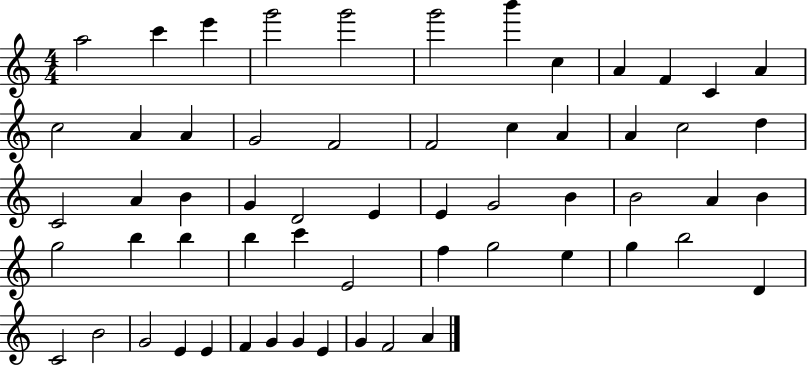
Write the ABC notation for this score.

X:1
T:
M:4/4
L:1/8
K:C
a4 c'2 e'2 | g'4 g'4 | g'4 b'2 c2 | A2 F2 C2 A2 |
c4 A2 A2 | G4 F4 | F4 c2 A2 | A2 c4 d2 |
C4 A2 B2 | G2 D4 E2 | E2 G4 B2 | B4 A2 B2 |
g4 b2 b2 | b2 c'2 E4 | f2 g4 e2 | g2 b4 D2 |
C4 B4 | G4 E2 E2 | F2 G2 G2 E2 | G2 F4 A2 |]